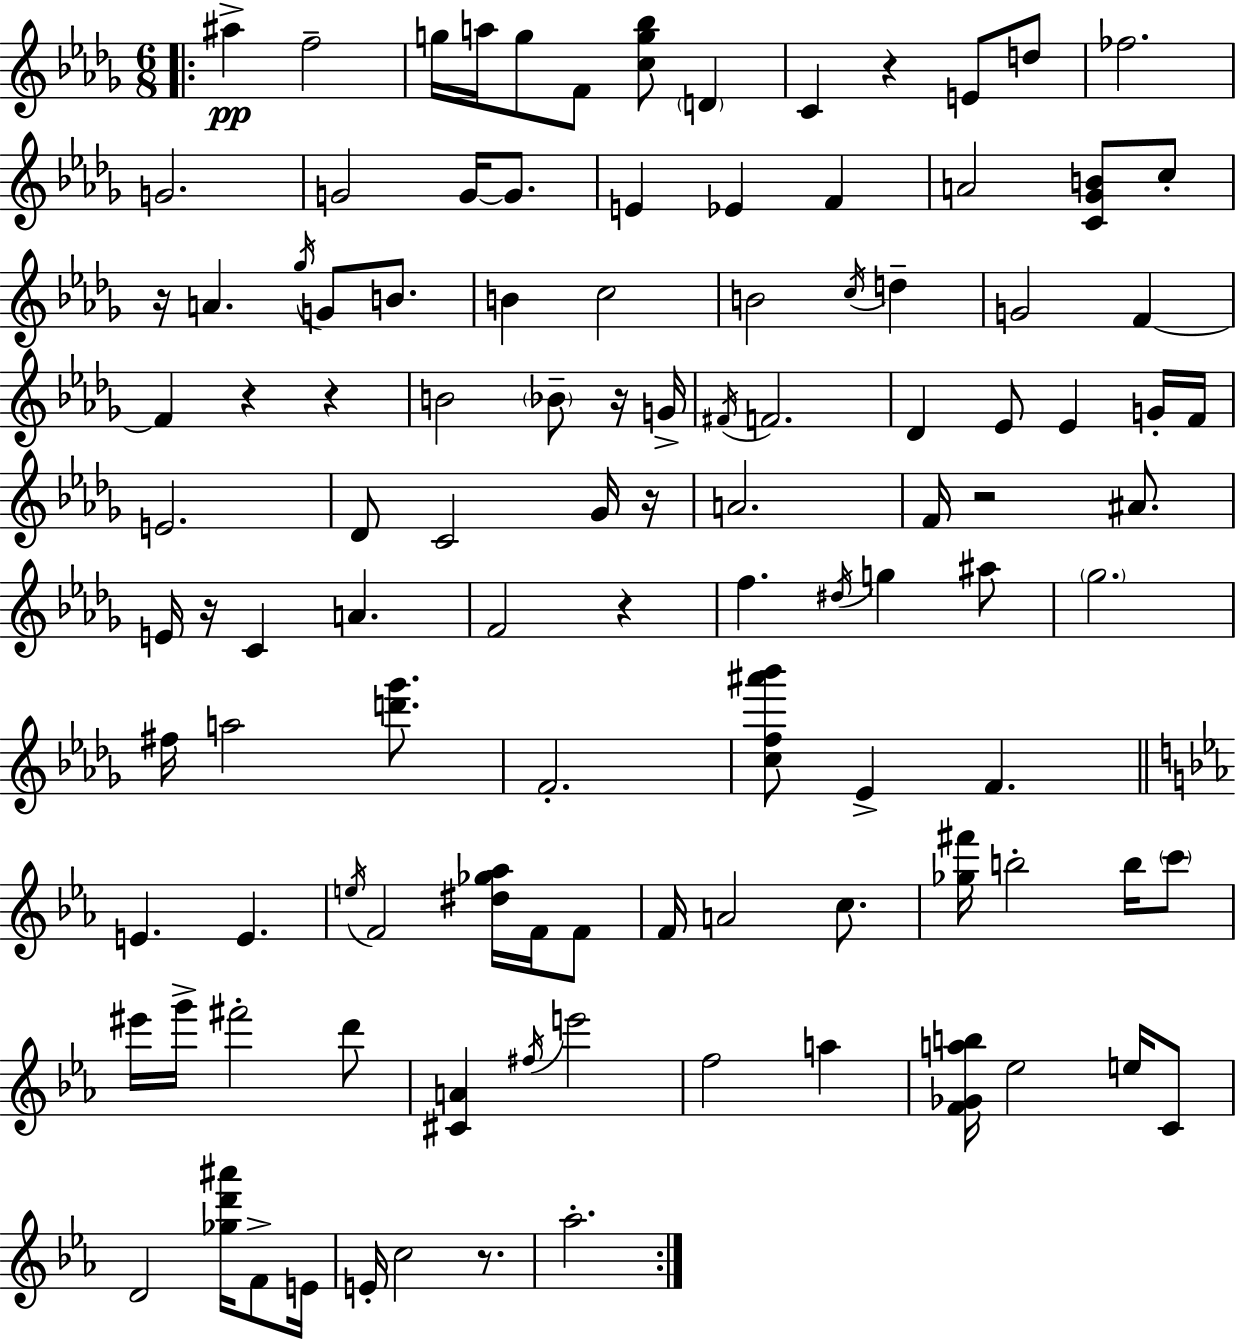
X:1
T:
M:6/8
L:1/8
K:Bbm
|: !pp!!accent!^a2 !tenuto!f4 | =g/2 =a/2 =g F [c=gb] =D2 | C2 z2 =E =d | _f6 |
=G6 | =G4 =G/2- =G3/2 | =E2 _E2 F2 | =A4 [CG=B] .c |
z/2 =A3 {/g/2} =G =B3/2 | =B2 c4 | =B4 {/c/2} !tenuto!=d2 | =G4 F2- |
F2 z2 z2 | =B4 !tenuto!_B z/2 !accent!=G/2 | {/^F/2} =F6 | D2 E E2 .=G/2 F/2 |
=E6 | D C4 G/2 z/2 | =A6 | F/2 z4 ^A3/2 |
=E/2 z/2 C2 =A3 | F4 z2 | f3 {/^d/2} =g2 ^a | g6 |
^f/2 =a4 [=d'g']3/2 | .F6 | [cf^a'b'] !accent!E2 F3 ||
K:Cm
=E3 =E3 | {/=e/2} F4 [^d_ga]/2 F/2 F | F/2 =A4 c3/2 | [_g^f']/2 .=b4 =b/2 c' |
^e'/2 !accent!g'/2 .^f'4 d' | [^C=A]2 {/^f/2} =e'4 | f4 =a2 | [F_G=a=b]/2 e4 =e/2 C |
D4 [_gd'^a']/2 !accent!F =E/2 | .=E/2 c4 z3/2 | .a6 :|